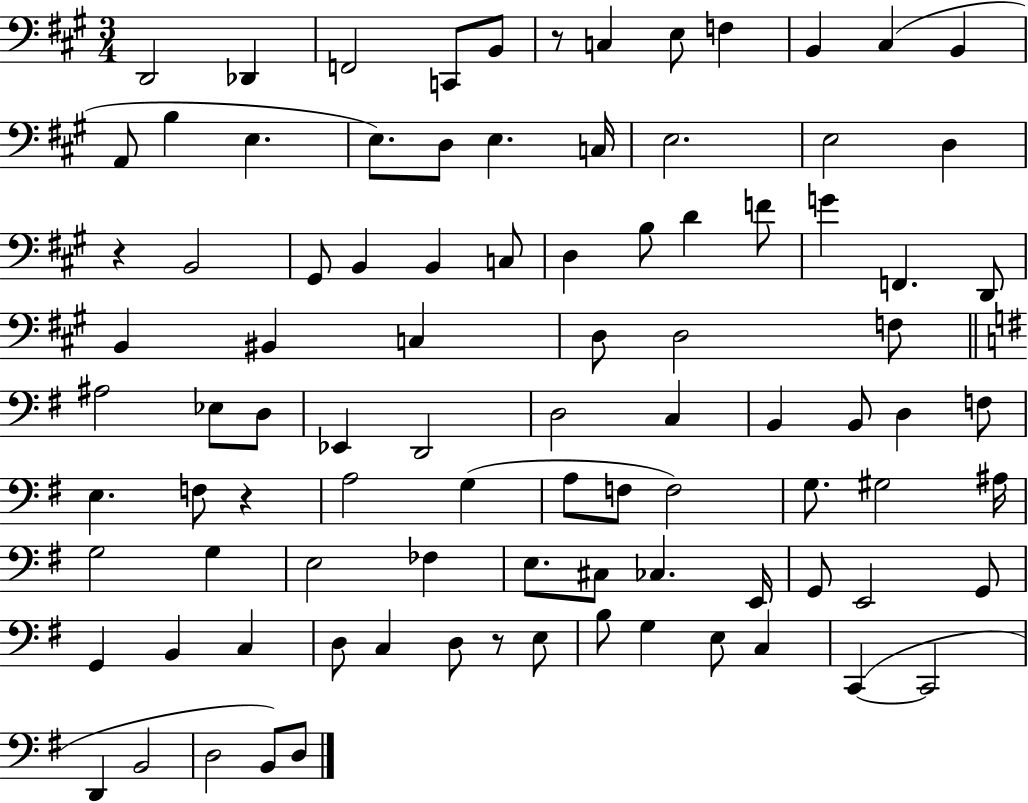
{
  \clef bass
  \numericTimeSignature
  \time 3/4
  \key a \major
  d,2 des,4 | f,2 c,8 b,8 | r8 c4 e8 f4 | b,4 cis4( b,4 | \break a,8 b4 e4. | e8.) d8 e4. c16 | e2. | e2 d4 | \break r4 b,2 | gis,8 b,4 b,4 c8 | d4 b8 d'4 f'8 | g'4 f,4. d,8 | \break b,4 bis,4 c4 | d8 d2 f8 | \bar "||" \break \key g \major ais2 ees8 d8 | ees,4 d,2 | d2 c4 | b,4 b,8 d4 f8 | \break e4. f8 r4 | a2 g4( | a8 f8 f2) | g8. gis2 ais16 | \break g2 g4 | e2 fes4 | e8. cis8 ces4. e,16 | g,8 e,2 g,8 | \break g,4 b,4 c4 | d8 c4 d8 r8 e8 | b8 g4 e8 c4 | c,4~( c,2 | \break d,4 b,2 | d2 b,8) d8 | \bar "|."
}